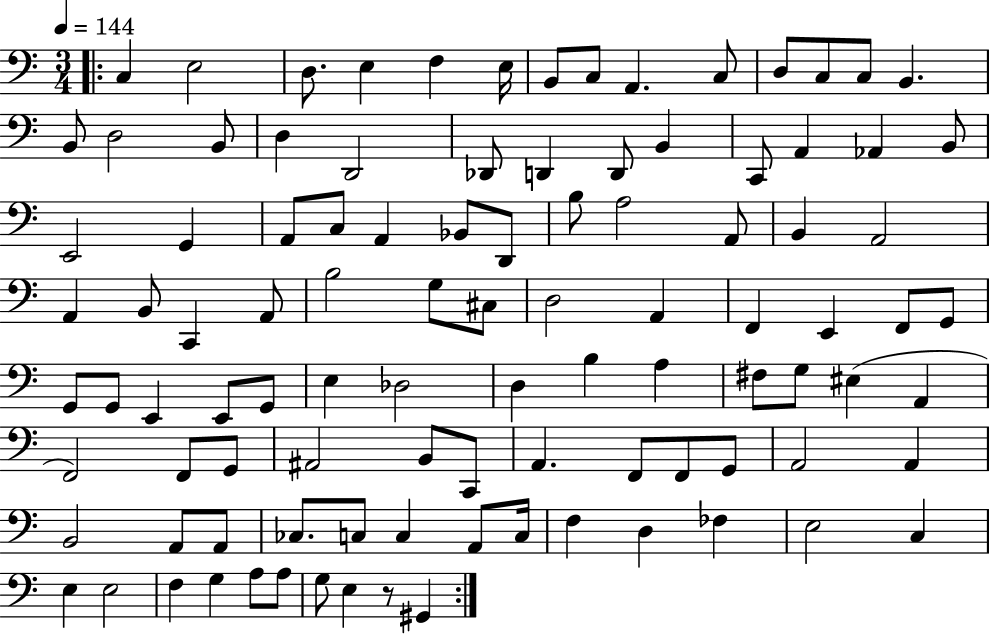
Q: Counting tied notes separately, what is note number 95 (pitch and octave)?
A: G3